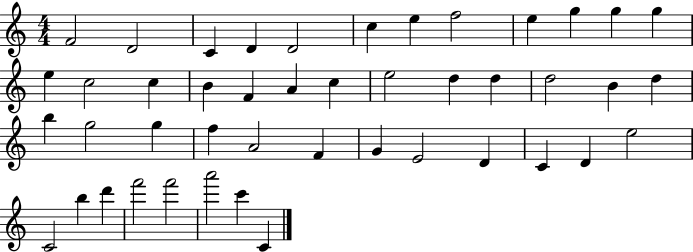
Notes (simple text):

F4/h D4/h C4/q D4/q D4/h C5/q E5/q F5/h E5/q G5/q G5/q G5/q E5/q C5/h C5/q B4/q F4/q A4/q C5/q E5/h D5/q D5/q D5/h B4/q D5/q B5/q G5/h G5/q F5/q A4/h F4/q G4/q E4/h D4/q C4/q D4/q E5/h C4/h B5/q D6/q F6/h F6/h A6/h C6/q C4/q